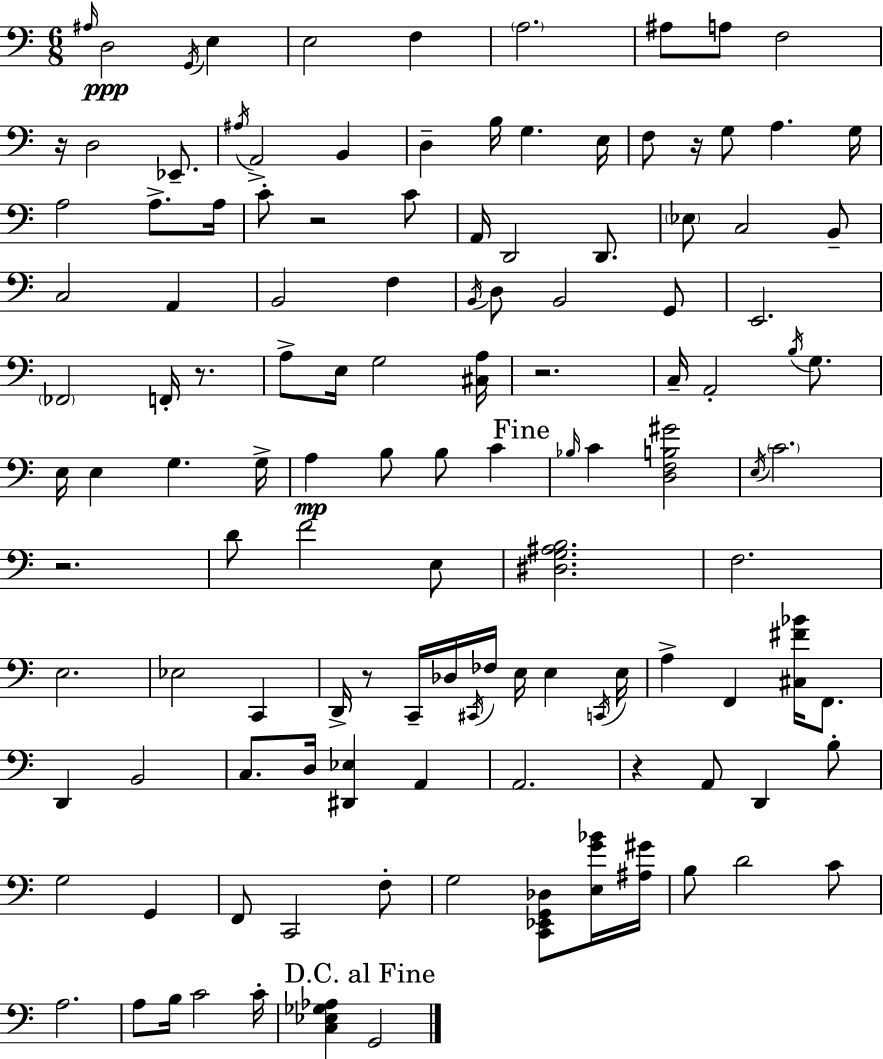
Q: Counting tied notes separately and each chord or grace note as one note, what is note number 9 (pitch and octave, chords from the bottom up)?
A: A3